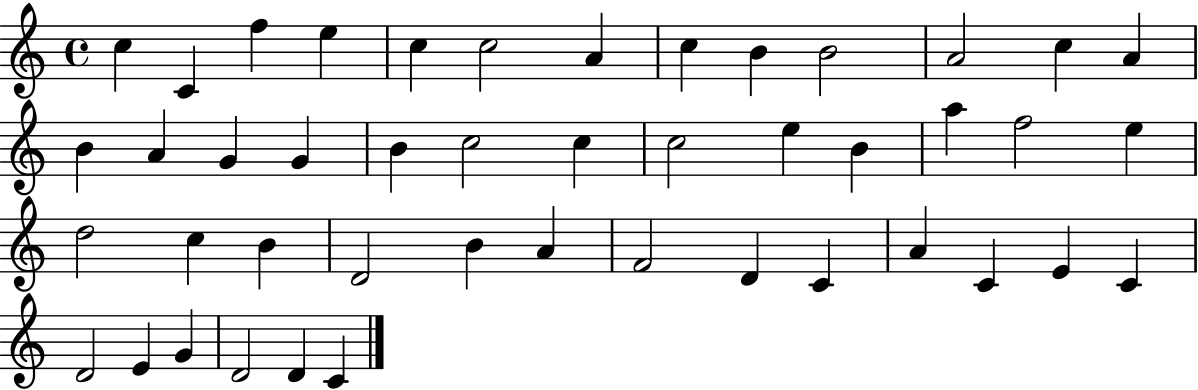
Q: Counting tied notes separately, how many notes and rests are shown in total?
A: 45